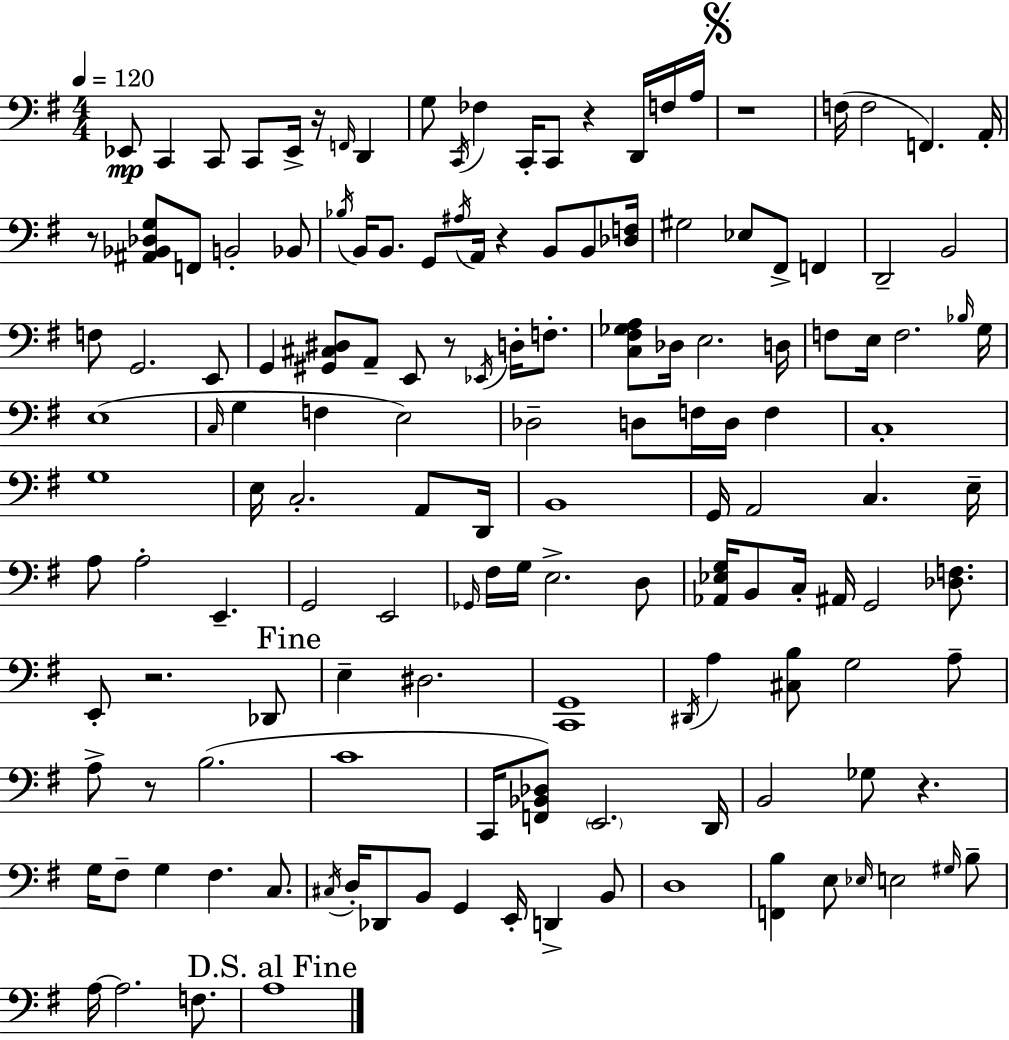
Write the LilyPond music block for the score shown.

{
  \clef bass
  \numericTimeSignature
  \time 4/4
  \key e \minor
  \tempo 4 = 120
  ees,8\mp c,4 c,8 c,8 ees,16-> r16 \grace { f,16 } d,4 | g8 \acciaccatura { c,16 } fes4 c,16-. c,8 r4 d,16 f16 a16 | \mark \markup { \musicglyph "scripts.segno" } r1 | f16( f2 f,4.) a,16-. | \break r8 <ais, bes, des g>8 f,8 b,2-. bes,8 | \acciaccatura { bes16 } b,16 b,8. g,8 \acciaccatura { ais16 } a,16 r4 b,8 b,8 <des f>16 | gis2 ees8 fis,8-> f,4 | d,2-- b,2 | \break f8 g,2. e,8 | g,4 <gis, cis dis>8 a,8-- e,8 r8 \acciaccatura { ees,16 } d16-. f8.-. | <c fis ges a>8 des16 e2. d16 | f8 e16 f2. \grace { bes16 } g16 | \break e1( | \grace { c16 } g4 f4 e2) | des2-- d8 f16 d16 f4 | c1-. | \break g1 | e16 c2.-. a,8 d,16 | b,1 | g,16 a,2 c4. e16-- | \break a8 a2-. e,4.-- | g,2 e,2 | \grace { ges,16 } fis16 g16 e2.-> d8 | <aes, ees g>16 b,8 c16-. ais,16 g,2 <des f>8. | \break e,8-. r2. des,8 | \once \override Score.RehearsalMark.break-visibility = #begin-of-line-invisible \once \override Score.RehearsalMark.self-alignment-X = #RIGHT \mark "Fine" e4-- dis2. | <c, g,>1 | \acciaccatura { dis,16 } a4 <cis b>8 g2 a8-- | \break a8-> r8 b2.( | c'1 | c,16 <f, bes, des>8) \parenthesize e,2. d,16 | b,2 ges8 r4. | \break g16 fis8-- g4 fis4. c8. | \acciaccatura { cis16 } d16-. des,8 b,8 g,4 e,16-. d,4-> b,8 | d1 | <f, b>4 e8 \grace { ees16 } e2 \grace { gis16 } b8-- | \break a16~ a2. f8. | a1 | \once \override Score.RehearsalMark.break-visibility = #begin-of-line-invisible \once \override Score.RehearsalMark.self-alignment-X = #RIGHT \mark "D.S. al Fine" \bar "|."
}